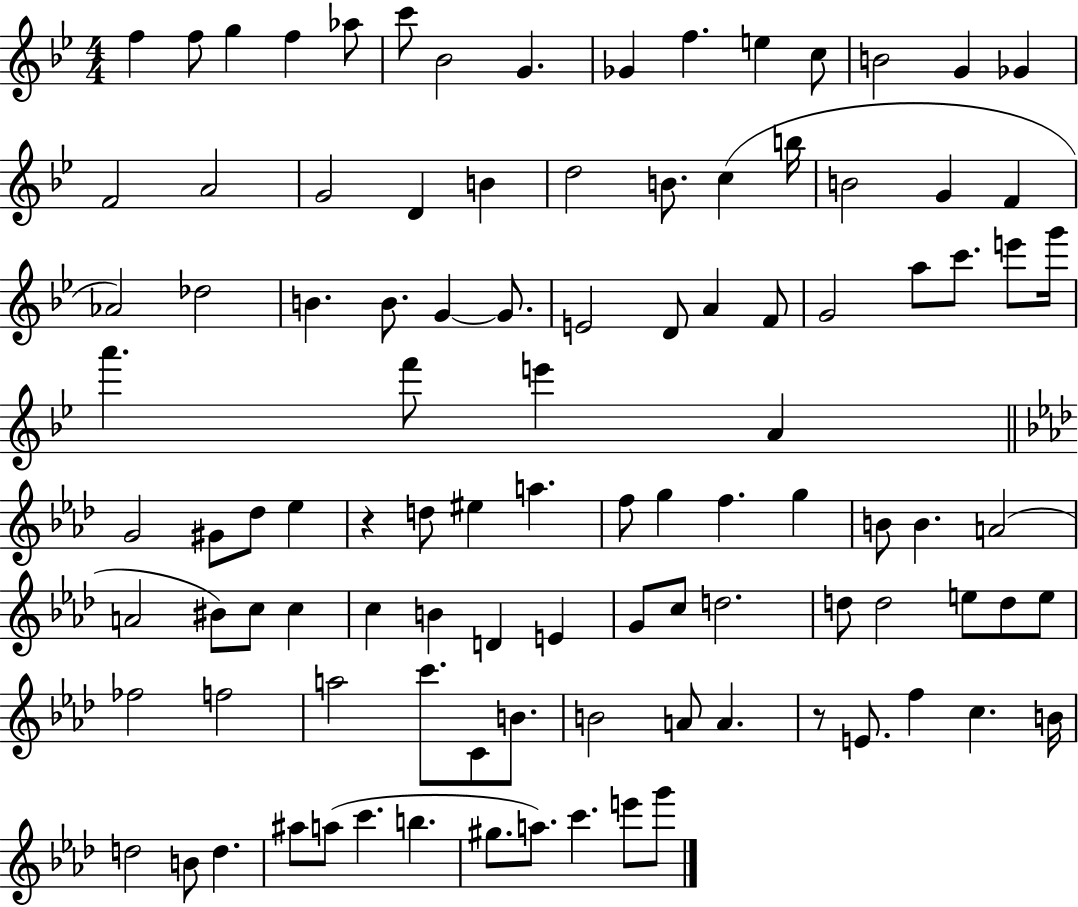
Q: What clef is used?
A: treble